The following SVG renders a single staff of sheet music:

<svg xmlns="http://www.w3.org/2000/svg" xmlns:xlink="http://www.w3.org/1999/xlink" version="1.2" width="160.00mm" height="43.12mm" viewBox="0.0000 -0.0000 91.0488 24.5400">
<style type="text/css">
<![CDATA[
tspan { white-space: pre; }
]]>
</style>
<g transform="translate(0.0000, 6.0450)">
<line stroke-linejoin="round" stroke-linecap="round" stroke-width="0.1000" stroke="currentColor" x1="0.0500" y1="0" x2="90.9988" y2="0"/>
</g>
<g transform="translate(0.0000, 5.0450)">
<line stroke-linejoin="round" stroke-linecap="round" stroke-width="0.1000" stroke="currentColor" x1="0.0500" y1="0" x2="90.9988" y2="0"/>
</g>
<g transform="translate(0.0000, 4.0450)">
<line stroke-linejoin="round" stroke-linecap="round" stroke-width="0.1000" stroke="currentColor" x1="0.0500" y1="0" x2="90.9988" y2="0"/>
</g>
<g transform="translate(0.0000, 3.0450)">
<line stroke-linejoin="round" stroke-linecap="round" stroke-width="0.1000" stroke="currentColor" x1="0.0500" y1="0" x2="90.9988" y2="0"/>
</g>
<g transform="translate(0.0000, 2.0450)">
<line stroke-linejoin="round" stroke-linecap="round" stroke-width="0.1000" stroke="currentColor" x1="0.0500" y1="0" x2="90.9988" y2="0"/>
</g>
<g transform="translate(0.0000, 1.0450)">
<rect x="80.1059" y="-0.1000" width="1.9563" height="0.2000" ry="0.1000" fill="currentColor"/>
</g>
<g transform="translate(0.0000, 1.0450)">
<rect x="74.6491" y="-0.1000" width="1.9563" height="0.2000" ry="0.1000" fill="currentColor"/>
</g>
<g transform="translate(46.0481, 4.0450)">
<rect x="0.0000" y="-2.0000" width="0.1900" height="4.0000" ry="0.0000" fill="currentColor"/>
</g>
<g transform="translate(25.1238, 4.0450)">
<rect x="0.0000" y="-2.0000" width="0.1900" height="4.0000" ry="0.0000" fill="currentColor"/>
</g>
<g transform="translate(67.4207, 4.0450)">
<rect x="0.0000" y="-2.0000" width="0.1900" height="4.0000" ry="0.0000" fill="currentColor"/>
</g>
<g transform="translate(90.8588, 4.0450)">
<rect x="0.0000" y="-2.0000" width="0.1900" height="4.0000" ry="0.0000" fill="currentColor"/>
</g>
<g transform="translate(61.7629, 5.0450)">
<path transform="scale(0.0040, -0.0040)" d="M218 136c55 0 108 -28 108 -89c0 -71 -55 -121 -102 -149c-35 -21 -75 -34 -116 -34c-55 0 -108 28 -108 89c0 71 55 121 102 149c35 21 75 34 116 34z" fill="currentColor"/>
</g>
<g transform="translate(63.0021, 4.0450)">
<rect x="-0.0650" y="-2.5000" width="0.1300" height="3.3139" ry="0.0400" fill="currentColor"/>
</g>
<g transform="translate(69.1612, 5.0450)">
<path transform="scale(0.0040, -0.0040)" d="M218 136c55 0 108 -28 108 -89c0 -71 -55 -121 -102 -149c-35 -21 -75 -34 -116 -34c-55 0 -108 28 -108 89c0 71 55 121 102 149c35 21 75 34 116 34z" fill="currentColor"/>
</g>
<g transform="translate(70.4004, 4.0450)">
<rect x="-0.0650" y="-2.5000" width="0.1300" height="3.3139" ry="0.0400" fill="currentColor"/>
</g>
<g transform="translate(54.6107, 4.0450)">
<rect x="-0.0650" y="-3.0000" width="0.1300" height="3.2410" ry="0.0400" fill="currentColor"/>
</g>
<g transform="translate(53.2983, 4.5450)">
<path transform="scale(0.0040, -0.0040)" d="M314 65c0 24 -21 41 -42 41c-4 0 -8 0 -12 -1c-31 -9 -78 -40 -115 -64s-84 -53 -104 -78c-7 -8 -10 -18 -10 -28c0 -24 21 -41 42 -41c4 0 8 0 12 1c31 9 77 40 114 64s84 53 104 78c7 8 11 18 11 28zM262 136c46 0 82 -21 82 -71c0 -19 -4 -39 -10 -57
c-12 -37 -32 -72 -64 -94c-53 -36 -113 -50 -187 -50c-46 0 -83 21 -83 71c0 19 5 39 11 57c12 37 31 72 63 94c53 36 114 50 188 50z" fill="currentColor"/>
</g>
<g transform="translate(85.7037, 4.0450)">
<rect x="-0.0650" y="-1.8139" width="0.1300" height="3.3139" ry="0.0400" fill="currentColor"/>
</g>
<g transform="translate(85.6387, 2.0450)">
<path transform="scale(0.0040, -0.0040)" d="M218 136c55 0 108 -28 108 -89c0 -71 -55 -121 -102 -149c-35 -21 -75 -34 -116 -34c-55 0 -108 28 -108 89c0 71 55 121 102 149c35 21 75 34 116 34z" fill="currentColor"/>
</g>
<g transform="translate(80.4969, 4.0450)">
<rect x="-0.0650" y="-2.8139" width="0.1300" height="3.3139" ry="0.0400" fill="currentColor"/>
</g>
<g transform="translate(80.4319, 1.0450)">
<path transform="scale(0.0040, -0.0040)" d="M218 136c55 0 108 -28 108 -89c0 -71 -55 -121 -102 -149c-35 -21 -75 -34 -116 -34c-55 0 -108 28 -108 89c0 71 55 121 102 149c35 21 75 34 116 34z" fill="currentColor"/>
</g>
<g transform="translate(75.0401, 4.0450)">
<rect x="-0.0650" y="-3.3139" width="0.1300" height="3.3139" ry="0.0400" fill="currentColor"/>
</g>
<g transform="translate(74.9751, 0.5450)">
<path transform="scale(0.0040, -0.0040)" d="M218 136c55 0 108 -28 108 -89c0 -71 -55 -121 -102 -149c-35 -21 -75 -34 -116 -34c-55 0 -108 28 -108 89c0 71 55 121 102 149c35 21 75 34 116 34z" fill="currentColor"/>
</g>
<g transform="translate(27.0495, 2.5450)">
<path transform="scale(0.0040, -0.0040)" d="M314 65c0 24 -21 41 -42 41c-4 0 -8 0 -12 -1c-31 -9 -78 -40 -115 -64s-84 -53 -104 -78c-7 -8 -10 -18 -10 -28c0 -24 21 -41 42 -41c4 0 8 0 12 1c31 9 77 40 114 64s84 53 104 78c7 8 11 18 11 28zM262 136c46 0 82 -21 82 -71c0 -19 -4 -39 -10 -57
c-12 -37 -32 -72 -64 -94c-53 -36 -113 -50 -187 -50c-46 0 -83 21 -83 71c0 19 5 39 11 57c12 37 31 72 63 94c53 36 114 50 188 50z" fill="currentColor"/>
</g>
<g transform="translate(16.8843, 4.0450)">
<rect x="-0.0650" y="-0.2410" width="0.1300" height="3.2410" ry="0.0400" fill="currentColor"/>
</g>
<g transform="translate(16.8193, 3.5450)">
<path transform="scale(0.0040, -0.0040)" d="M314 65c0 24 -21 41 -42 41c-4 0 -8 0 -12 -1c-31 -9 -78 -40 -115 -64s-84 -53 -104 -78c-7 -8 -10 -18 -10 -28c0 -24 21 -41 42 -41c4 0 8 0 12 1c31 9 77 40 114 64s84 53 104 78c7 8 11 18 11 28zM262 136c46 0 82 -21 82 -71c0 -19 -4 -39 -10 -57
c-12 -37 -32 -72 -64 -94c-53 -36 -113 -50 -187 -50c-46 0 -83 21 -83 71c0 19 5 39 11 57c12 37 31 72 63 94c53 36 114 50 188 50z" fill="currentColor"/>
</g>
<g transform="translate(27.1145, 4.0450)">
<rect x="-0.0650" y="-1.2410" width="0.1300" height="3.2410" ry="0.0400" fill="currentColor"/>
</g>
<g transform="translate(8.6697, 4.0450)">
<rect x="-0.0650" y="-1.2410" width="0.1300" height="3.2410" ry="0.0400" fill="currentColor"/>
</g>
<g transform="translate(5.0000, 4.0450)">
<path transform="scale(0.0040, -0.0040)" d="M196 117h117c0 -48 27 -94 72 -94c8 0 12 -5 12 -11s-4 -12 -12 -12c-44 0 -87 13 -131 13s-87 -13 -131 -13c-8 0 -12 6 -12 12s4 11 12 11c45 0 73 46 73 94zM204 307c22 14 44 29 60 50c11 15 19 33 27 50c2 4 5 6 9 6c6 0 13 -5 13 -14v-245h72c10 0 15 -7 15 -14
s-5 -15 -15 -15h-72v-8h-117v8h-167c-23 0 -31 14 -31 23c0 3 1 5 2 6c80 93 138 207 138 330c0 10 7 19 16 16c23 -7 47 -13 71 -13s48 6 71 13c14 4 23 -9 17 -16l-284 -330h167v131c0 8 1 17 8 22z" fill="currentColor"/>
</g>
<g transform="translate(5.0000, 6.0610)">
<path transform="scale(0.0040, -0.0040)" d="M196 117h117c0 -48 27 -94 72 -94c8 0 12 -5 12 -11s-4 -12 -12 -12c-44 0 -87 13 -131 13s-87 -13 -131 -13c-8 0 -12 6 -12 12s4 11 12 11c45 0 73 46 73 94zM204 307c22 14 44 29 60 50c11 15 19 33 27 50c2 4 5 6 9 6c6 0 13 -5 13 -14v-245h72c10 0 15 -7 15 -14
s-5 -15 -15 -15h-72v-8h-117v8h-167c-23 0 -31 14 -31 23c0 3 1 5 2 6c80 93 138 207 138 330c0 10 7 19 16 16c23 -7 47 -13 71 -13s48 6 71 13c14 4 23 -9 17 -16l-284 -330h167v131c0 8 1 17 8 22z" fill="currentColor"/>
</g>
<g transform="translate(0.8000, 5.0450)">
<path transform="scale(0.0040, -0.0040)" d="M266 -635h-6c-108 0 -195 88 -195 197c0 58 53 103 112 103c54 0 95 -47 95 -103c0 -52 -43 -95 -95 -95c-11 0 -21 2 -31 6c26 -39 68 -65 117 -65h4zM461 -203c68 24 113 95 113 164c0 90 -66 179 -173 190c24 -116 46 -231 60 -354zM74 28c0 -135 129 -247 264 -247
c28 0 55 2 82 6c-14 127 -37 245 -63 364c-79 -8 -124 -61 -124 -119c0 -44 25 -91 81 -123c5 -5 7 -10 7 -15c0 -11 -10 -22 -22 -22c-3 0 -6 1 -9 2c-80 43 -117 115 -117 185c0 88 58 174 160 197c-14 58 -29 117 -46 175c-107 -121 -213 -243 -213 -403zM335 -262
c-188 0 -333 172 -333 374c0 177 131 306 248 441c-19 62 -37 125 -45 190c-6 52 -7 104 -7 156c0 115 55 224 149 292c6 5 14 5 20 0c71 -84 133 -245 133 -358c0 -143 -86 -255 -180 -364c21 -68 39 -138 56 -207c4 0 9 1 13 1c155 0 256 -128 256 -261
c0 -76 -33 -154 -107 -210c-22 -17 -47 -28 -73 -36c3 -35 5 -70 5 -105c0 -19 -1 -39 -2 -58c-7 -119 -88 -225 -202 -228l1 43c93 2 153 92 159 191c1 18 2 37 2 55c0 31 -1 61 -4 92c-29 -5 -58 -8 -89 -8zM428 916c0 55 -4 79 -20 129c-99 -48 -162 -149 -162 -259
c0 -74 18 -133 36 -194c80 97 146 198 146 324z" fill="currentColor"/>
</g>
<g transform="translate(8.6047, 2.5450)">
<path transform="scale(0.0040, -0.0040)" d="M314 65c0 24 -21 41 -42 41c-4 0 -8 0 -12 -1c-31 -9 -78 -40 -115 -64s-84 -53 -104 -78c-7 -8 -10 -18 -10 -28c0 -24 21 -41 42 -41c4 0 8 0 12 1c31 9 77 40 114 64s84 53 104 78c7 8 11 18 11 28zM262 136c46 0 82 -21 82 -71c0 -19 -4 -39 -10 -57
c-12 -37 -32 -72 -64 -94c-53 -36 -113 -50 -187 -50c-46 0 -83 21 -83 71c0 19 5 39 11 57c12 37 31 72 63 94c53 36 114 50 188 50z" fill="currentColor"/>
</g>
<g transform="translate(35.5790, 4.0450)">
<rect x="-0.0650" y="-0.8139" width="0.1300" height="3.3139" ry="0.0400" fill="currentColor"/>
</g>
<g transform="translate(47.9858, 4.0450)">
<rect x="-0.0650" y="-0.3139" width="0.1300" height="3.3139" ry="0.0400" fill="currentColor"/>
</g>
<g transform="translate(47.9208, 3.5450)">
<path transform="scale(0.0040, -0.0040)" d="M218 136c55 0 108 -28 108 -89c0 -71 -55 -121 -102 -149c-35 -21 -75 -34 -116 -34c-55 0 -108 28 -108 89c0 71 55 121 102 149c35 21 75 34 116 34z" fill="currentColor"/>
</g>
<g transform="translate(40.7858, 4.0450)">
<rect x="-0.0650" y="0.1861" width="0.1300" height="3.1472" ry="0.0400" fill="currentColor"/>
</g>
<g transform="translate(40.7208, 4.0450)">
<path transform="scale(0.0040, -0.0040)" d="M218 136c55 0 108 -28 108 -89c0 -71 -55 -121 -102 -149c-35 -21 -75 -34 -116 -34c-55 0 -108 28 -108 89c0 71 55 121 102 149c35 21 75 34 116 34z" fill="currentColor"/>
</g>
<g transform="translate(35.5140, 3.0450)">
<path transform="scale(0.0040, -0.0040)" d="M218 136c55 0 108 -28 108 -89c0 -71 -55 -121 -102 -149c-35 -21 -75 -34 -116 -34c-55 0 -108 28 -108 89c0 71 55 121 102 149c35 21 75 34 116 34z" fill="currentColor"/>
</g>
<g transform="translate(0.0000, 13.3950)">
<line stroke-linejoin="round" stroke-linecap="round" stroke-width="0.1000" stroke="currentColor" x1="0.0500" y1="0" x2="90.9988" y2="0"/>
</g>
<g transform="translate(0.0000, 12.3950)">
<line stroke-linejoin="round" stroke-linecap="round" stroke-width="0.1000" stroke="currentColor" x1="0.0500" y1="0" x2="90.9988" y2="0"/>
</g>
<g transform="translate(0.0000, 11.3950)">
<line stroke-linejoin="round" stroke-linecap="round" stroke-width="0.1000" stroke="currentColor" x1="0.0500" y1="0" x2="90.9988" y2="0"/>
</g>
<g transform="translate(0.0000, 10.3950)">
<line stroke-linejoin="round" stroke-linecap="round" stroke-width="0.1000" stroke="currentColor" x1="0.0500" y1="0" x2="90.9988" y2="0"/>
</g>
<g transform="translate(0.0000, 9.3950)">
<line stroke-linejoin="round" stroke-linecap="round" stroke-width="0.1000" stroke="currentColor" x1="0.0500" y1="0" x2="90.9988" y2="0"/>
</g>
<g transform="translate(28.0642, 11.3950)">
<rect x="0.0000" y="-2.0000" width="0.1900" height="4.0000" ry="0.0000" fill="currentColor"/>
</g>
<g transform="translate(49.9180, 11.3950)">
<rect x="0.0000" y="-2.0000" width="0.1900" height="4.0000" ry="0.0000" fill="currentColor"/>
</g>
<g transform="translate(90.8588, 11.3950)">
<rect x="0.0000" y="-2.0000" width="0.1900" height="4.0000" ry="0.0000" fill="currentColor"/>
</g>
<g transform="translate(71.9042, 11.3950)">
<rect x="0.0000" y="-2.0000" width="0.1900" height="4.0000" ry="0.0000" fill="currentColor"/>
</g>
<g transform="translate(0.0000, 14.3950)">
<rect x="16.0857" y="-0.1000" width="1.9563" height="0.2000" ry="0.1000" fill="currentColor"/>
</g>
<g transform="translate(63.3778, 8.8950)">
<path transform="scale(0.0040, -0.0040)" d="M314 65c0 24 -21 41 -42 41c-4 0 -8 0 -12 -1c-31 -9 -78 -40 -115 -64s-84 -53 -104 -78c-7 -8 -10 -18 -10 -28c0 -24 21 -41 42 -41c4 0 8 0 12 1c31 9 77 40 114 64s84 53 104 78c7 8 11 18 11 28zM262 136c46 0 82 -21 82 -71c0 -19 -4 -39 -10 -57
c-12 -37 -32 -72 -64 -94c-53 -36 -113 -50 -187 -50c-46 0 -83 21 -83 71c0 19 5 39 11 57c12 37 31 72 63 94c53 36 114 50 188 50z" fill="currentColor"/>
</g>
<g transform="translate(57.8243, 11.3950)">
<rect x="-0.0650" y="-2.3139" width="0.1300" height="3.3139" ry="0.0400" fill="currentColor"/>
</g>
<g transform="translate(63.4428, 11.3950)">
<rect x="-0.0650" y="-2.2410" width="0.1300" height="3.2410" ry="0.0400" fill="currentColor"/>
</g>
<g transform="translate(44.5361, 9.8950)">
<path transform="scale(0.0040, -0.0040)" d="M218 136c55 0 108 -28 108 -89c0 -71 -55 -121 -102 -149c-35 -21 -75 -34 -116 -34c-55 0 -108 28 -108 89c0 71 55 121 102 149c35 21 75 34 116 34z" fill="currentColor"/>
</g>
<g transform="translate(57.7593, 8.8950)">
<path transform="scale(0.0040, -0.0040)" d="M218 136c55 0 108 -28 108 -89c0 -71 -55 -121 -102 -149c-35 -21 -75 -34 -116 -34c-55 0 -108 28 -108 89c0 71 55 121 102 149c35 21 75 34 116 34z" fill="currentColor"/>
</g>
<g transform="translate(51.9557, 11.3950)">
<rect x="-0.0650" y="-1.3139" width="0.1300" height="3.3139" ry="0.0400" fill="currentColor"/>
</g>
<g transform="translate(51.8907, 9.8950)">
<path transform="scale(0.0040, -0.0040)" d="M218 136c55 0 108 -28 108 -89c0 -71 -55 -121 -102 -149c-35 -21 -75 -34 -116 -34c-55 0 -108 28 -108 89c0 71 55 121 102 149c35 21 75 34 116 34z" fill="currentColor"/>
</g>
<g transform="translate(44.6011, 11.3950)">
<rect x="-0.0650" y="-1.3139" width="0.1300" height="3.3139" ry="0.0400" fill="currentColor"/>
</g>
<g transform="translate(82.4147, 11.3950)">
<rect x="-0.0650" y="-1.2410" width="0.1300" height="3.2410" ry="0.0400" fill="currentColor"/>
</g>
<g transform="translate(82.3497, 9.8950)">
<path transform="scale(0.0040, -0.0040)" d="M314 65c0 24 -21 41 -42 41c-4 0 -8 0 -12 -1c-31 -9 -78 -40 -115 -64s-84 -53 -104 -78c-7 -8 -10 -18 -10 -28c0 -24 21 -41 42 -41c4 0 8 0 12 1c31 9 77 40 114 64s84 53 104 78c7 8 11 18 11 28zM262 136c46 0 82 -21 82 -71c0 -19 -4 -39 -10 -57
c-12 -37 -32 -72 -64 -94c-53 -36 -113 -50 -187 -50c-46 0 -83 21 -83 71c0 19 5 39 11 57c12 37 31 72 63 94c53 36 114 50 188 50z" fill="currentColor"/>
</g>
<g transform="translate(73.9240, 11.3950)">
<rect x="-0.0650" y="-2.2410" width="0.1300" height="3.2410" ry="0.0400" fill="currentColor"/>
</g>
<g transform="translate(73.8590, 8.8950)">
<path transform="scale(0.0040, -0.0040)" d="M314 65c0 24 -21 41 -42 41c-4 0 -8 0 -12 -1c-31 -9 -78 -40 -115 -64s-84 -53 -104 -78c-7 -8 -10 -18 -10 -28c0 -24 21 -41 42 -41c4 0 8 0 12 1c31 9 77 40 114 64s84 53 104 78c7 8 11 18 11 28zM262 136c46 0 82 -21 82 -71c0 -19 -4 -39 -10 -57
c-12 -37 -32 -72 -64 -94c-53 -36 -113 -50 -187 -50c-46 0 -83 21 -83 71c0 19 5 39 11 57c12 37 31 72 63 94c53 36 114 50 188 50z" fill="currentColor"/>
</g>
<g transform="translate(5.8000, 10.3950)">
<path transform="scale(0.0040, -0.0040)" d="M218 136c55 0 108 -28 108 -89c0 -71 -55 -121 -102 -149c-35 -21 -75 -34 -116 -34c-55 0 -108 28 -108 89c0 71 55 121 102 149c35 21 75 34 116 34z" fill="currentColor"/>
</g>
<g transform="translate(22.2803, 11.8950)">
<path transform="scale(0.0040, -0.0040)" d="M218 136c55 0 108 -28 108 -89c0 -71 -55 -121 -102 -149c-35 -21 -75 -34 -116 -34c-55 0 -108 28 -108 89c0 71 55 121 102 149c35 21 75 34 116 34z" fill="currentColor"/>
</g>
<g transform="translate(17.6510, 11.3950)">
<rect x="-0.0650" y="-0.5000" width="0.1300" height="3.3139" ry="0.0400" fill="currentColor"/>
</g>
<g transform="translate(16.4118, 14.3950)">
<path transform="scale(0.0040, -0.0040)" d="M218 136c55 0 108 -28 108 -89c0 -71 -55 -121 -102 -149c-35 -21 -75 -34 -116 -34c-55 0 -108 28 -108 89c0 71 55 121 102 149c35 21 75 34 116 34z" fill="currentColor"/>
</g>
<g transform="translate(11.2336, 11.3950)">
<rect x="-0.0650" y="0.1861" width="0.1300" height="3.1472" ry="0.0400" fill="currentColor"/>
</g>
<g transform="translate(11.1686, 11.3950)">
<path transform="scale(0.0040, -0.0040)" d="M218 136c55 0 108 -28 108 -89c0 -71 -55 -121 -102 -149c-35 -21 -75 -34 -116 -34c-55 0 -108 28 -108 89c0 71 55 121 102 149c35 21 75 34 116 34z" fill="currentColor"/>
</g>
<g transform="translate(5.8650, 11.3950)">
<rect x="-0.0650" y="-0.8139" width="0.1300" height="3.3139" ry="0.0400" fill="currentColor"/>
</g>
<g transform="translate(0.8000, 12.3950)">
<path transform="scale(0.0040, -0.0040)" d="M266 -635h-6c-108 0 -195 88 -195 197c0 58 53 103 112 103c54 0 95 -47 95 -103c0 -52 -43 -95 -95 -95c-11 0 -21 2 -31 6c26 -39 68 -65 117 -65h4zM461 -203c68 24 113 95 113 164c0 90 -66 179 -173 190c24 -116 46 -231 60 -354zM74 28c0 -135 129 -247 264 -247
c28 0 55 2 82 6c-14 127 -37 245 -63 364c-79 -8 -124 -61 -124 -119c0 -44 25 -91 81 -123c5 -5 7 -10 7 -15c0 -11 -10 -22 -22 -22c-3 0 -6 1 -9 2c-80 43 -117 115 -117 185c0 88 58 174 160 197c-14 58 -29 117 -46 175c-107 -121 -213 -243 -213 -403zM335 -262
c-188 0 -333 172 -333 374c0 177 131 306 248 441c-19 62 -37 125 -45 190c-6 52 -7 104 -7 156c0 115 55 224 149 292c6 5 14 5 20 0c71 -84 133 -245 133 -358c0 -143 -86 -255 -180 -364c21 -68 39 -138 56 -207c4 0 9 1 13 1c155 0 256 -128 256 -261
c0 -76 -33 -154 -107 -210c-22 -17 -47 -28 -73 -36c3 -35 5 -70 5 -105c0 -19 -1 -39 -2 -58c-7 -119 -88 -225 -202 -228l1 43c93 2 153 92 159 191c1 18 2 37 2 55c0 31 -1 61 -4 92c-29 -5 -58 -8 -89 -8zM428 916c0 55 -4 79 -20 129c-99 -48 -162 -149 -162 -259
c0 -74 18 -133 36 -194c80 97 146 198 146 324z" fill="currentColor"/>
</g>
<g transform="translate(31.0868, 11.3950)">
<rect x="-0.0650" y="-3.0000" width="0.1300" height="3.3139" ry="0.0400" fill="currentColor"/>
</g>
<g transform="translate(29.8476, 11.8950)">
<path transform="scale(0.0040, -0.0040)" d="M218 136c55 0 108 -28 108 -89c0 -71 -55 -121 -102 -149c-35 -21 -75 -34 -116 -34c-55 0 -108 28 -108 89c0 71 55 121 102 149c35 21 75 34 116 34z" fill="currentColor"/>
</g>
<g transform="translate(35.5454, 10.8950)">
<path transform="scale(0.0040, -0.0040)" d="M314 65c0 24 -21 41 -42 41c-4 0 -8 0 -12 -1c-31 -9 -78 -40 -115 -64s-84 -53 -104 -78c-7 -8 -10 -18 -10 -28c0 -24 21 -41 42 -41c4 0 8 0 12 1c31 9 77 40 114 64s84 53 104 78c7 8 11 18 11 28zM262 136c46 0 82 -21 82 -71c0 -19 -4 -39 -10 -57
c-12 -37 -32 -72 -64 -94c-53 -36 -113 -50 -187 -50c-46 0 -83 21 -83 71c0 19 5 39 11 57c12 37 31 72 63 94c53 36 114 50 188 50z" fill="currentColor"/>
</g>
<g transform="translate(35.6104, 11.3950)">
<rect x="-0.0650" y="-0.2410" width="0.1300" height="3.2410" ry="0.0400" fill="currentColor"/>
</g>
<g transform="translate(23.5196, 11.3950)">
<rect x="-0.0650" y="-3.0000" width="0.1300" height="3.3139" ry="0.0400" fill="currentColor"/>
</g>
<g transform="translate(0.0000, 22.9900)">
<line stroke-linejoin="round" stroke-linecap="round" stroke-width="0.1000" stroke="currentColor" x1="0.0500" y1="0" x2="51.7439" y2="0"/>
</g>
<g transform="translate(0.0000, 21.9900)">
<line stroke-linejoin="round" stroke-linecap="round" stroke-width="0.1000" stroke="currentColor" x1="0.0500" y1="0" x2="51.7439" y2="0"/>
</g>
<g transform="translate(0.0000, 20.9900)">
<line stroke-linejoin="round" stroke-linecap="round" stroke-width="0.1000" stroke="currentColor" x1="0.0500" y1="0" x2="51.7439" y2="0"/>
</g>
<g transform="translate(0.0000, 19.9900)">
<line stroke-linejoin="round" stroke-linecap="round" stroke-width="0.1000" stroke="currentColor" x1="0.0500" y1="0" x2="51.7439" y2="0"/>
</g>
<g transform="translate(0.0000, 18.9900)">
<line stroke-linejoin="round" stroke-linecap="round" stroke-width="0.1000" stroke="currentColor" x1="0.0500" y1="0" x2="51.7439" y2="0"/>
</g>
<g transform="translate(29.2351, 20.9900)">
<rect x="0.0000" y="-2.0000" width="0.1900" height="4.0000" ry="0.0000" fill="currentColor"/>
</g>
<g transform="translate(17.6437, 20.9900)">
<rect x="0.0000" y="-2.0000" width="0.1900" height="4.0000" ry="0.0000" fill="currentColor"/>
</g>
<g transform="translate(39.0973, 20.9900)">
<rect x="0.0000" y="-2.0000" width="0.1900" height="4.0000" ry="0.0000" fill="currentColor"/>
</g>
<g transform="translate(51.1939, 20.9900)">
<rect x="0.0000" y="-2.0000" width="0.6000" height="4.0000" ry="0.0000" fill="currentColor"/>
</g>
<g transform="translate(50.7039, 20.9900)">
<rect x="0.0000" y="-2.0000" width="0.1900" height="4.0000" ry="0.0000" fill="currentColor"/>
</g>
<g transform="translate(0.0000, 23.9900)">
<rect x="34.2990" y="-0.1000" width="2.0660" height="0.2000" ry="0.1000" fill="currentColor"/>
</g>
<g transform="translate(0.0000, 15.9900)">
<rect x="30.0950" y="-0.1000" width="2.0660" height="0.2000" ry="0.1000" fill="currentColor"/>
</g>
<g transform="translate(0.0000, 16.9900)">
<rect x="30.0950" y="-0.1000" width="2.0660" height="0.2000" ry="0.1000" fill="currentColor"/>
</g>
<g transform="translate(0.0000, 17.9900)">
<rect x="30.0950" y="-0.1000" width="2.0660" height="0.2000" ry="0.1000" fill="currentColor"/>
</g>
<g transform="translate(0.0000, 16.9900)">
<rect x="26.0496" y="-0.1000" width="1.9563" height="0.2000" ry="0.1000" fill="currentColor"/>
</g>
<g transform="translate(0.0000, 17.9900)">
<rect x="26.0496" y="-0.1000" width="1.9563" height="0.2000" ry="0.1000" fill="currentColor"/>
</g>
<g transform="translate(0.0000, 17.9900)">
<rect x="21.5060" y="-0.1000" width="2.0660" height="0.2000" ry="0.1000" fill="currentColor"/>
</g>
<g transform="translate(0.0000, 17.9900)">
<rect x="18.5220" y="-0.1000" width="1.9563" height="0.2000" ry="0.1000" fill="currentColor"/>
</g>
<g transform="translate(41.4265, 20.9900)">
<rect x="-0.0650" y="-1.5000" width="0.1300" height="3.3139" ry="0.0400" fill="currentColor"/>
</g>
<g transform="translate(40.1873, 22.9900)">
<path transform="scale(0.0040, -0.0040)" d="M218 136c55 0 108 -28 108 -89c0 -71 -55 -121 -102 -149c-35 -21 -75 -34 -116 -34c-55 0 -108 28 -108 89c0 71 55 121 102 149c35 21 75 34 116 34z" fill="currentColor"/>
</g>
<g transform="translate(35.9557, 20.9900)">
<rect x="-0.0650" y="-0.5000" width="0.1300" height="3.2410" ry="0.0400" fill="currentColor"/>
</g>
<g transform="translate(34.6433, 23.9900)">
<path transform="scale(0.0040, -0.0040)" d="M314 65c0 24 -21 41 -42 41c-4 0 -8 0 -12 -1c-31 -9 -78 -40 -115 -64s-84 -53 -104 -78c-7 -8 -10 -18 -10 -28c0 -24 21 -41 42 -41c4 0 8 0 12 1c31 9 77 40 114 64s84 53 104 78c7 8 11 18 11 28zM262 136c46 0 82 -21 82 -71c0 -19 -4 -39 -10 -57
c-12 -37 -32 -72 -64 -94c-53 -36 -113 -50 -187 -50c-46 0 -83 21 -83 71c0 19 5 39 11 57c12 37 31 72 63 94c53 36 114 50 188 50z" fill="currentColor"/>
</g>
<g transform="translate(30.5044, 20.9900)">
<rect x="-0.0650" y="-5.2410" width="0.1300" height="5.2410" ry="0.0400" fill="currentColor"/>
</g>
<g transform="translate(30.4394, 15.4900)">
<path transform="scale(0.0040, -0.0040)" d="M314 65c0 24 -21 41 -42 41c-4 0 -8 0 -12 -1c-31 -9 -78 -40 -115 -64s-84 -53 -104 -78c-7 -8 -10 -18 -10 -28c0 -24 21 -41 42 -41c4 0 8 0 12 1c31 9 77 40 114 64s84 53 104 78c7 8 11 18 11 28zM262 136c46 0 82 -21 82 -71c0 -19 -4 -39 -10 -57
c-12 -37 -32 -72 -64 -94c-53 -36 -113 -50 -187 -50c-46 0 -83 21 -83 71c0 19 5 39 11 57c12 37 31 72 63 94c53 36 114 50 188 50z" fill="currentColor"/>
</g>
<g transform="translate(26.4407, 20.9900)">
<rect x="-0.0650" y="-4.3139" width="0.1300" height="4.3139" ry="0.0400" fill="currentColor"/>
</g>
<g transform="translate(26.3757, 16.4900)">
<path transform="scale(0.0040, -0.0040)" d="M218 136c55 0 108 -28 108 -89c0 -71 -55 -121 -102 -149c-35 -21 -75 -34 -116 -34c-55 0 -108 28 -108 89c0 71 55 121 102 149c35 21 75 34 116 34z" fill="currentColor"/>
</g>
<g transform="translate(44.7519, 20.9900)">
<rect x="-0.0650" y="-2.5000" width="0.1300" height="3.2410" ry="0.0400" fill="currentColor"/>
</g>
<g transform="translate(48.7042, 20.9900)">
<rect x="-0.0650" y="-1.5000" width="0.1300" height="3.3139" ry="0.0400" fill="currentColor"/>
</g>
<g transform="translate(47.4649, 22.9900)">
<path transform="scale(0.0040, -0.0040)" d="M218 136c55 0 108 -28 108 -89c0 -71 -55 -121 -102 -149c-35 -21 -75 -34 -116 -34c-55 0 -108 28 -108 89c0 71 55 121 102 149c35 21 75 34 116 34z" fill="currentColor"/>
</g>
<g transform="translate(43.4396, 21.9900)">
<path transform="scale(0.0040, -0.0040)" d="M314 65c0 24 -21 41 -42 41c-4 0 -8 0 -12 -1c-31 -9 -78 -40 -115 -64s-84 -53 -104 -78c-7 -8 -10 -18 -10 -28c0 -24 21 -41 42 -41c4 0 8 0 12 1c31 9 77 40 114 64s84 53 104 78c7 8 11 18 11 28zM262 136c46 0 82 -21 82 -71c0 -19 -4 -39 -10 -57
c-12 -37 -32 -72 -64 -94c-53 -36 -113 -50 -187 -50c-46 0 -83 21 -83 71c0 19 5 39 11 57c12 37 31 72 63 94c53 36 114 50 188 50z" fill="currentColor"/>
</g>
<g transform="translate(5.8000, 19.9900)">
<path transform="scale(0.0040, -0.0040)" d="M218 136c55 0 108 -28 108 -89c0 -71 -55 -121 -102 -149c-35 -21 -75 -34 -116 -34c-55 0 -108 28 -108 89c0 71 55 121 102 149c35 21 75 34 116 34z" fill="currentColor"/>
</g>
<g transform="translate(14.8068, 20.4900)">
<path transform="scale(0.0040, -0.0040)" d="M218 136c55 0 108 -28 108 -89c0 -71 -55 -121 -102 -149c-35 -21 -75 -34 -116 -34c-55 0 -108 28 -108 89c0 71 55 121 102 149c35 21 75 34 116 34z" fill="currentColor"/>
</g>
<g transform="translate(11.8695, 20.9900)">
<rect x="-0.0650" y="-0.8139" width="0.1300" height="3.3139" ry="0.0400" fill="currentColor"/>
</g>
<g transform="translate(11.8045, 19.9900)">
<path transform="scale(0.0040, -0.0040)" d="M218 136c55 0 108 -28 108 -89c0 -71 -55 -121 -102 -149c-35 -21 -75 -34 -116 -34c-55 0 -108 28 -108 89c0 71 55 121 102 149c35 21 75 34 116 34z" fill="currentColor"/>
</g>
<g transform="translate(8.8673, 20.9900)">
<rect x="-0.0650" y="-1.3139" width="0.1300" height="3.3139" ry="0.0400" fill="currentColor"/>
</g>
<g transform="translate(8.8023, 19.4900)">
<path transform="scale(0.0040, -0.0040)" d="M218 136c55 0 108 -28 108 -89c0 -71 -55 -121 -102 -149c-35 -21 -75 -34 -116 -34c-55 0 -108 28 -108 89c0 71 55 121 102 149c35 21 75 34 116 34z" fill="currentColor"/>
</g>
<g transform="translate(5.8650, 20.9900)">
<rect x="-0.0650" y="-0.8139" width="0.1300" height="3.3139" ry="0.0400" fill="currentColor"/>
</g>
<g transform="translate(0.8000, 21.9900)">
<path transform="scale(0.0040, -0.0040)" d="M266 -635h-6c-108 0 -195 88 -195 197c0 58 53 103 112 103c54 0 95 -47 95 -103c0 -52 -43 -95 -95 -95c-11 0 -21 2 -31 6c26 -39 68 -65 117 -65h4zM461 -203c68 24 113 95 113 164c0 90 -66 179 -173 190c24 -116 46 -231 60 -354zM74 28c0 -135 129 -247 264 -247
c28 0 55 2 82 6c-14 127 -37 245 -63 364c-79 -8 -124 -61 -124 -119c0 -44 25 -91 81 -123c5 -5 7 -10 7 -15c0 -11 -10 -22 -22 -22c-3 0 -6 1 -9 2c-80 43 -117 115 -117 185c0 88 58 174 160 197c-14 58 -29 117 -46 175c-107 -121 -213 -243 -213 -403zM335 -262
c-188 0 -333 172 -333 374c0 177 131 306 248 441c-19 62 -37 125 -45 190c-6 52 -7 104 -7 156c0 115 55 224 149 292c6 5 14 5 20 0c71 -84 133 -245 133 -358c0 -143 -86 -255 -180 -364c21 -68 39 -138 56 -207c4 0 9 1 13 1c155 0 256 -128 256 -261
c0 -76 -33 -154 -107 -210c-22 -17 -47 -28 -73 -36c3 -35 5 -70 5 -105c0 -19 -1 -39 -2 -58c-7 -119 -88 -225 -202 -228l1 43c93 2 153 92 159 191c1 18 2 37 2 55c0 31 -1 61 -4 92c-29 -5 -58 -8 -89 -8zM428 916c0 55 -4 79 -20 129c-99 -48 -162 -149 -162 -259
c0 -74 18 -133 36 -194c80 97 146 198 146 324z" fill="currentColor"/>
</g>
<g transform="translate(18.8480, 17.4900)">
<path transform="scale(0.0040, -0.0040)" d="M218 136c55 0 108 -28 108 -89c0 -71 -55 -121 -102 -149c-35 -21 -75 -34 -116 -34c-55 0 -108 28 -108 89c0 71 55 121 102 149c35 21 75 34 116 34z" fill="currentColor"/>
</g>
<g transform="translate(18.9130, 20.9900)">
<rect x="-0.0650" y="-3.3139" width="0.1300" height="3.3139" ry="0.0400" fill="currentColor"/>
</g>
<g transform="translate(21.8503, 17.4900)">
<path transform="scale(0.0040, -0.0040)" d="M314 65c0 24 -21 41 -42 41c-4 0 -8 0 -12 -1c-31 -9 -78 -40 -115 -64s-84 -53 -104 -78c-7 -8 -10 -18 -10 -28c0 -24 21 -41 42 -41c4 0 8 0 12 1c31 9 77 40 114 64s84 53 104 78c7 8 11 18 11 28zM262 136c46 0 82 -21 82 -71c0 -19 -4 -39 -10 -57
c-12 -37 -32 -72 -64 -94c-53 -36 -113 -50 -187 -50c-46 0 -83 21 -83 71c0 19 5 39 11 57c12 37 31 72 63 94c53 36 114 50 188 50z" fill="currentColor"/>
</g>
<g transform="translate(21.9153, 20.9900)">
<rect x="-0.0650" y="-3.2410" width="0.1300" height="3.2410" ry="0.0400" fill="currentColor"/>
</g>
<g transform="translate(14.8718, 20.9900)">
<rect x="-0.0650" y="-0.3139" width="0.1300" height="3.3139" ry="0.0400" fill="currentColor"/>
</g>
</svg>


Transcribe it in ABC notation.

X:1
T:
M:4/4
L:1/8
K:C
e4 c4 | e4 d2 B2 | c2 A4 G2 | G2 b2 a2 f2 |
d2 B2 C2 A2 | A2 c4 e2 | e2 g2 g4 | g4 e4 |
d2 e2 d2 c2 | b2 b4 d'2 | f'4 C4 | E2 G4 E2 |]